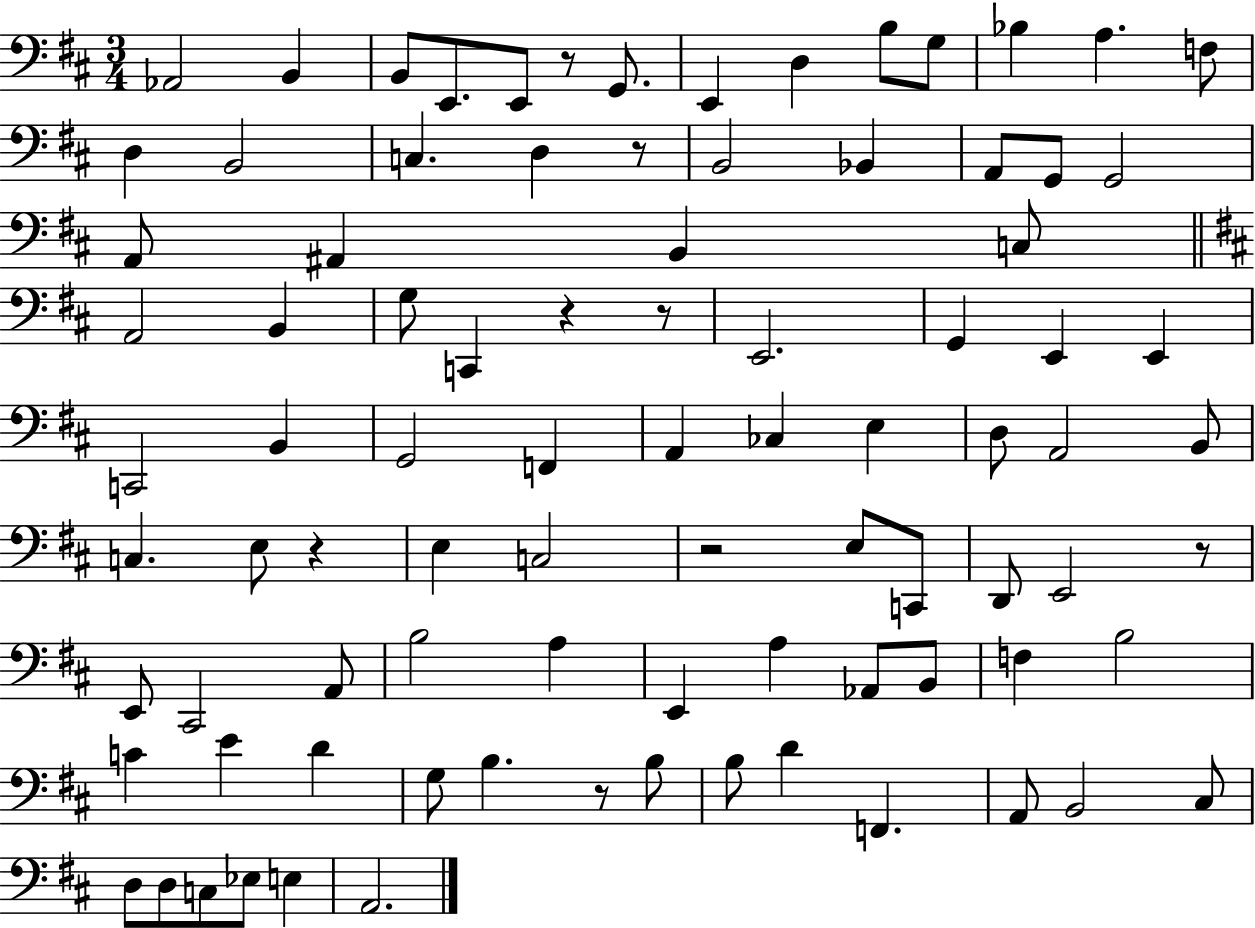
Ab2/h B2/q B2/e E2/e. E2/e R/e G2/e. E2/q D3/q B3/e G3/e Bb3/q A3/q. F3/e D3/q B2/h C3/q. D3/q R/e B2/h Bb2/q A2/e G2/e G2/h A2/e A#2/q B2/q C3/e A2/h B2/q G3/e C2/q R/q R/e E2/h. G2/q E2/q E2/q C2/h B2/q G2/h F2/q A2/q Cb3/q E3/q D3/e A2/h B2/e C3/q. E3/e R/q E3/q C3/h R/h E3/e C2/e D2/e E2/h R/e E2/e C#2/h A2/e B3/h A3/q E2/q A3/q Ab2/e B2/e F3/q B3/h C4/q E4/q D4/q G3/e B3/q. R/e B3/e B3/e D4/q F2/q. A2/e B2/h C#3/e D3/e D3/e C3/e Eb3/e E3/q A2/h.